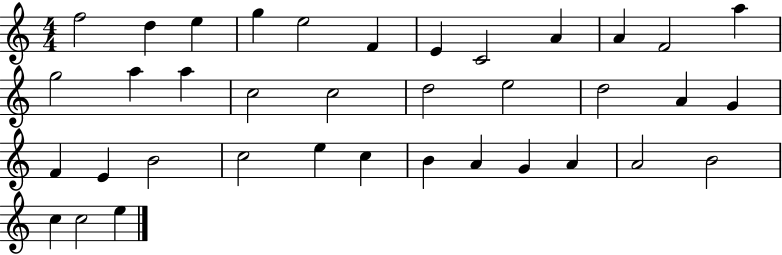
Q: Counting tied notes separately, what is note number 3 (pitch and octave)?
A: E5